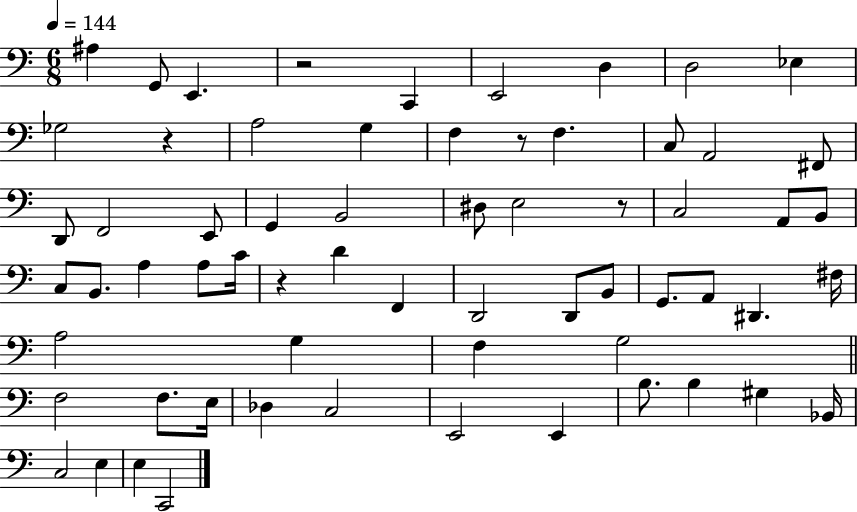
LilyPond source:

{
  \clef bass
  \numericTimeSignature
  \time 6/8
  \key c \major
  \tempo 4 = 144
  ais4 g,8 e,4. | r2 c,4 | e,2 d4 | d2 ees4 | \break ges2 r4 | a2 g4 | f4 r8 f4. | c8 a,2 fis,8 | \break d,8 f,2 e,8 | g,4 b,2 | dis8 e2 r8 | c2 a,8 b,8 | \break c8 b,8. a4 a8 c'16 | r4 d'4 f,4 | d,2 d,8 b,8 | g,8. a,8 dis,4. fis16 | \break a2 g4 | f4 g2 | \bar "||" \break \key a \minor f2 f8. e16 | des4 c2 | e,2 e,4 | b8. b4 gis4 bes,16 | \break c2 e4 | e4 c,2 | \bar "|."
}